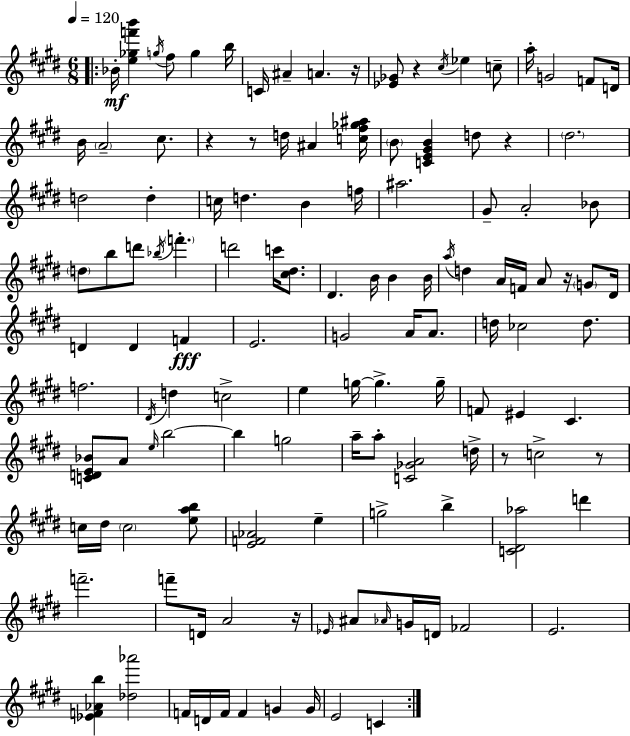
Bb4/s [E5,Gb5,F6,B6]/q {G5/s} F#5/e G5/q B5/s C4/s A#4/q A4/q. R/s [Eb4,Gb4]/e R/q {C#5/s} Eb5/q C5/e A5/s G4/h F4/e D4/s B4/s A4/h C#5/e. R/q R/e D5/s A#4/q [C5,F#5,Gb5,A#5]/s B4/e [C4,E4,G#4,B4]/q D5/e R/q D#5/h. D5/h D5/q C5/s D5/q. B4/q F5/s A#5/h. G#4/e A4/h Bb4/e D5/e B5/e D6/e {Bb5/s} F6/q. D6/h C6/s [C#5,D#5]/e. D#4/q. B4/s B4/q B4/s {A5/s} D5/q A4/s F4/s A4/e R/s G4/e D#4/s D4/q D4/q F4/q E4/h. G4/h A4/s A4/e. D5/s Cb5/h D5/e. F5/h. {D#4/s} D5/q C5/h E5/q G5/s G5/q. G5/s F4/e E#4/q C#4/q. [C4,D4,E4,Bb4]/e A4/e {E5/s} B5/h B5/q G5/h A5/s A5/e [C4,Gb4,A4]/h D5/s R/e C5/h R/e C5/s D#5/s C5/h [E5,A5,B5]/e [E4,F4,Ab4]/h E5/q G5/h B5/q [C4,D#4,Ab5]/h D6/q F6/h. F6/e D4/s A4/h R/s {Eb4/s} A#4/e {Ab4/s} G4/s D4/s Fb4/h E4/h. [Eb4,F4,Ab4,B5]/q [Db5,Ab6]/h F4/s D4/s F4/s F4/q G4/q G4/s E4/h C4/q